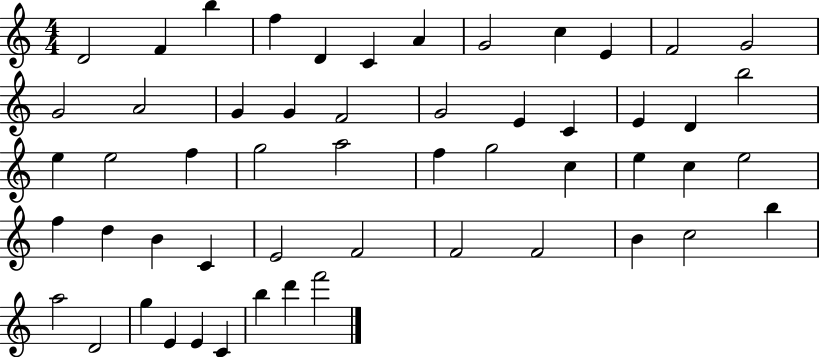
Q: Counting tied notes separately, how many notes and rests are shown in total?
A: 54